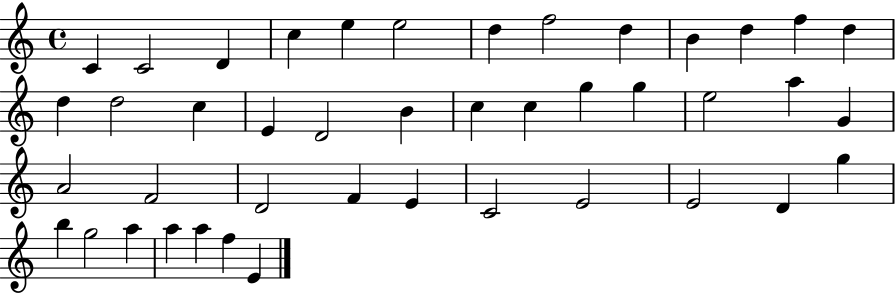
C4/q C4/h D4/q C5/q E5/q E5/h D5/q F5/h D5/q B4/q D5/q F5/q D5/q D5/q D5/h C5/q E4/q D4/h B4/q C5/q C5/q G5/q G5/q E5/h A5/q G4/q A4/h F4/h D4/h F4/q E4/q C4/h E4/h E4/h D4/q G5/q B5/q G5/h A5/q A5/q A5/q F5/q E4/q